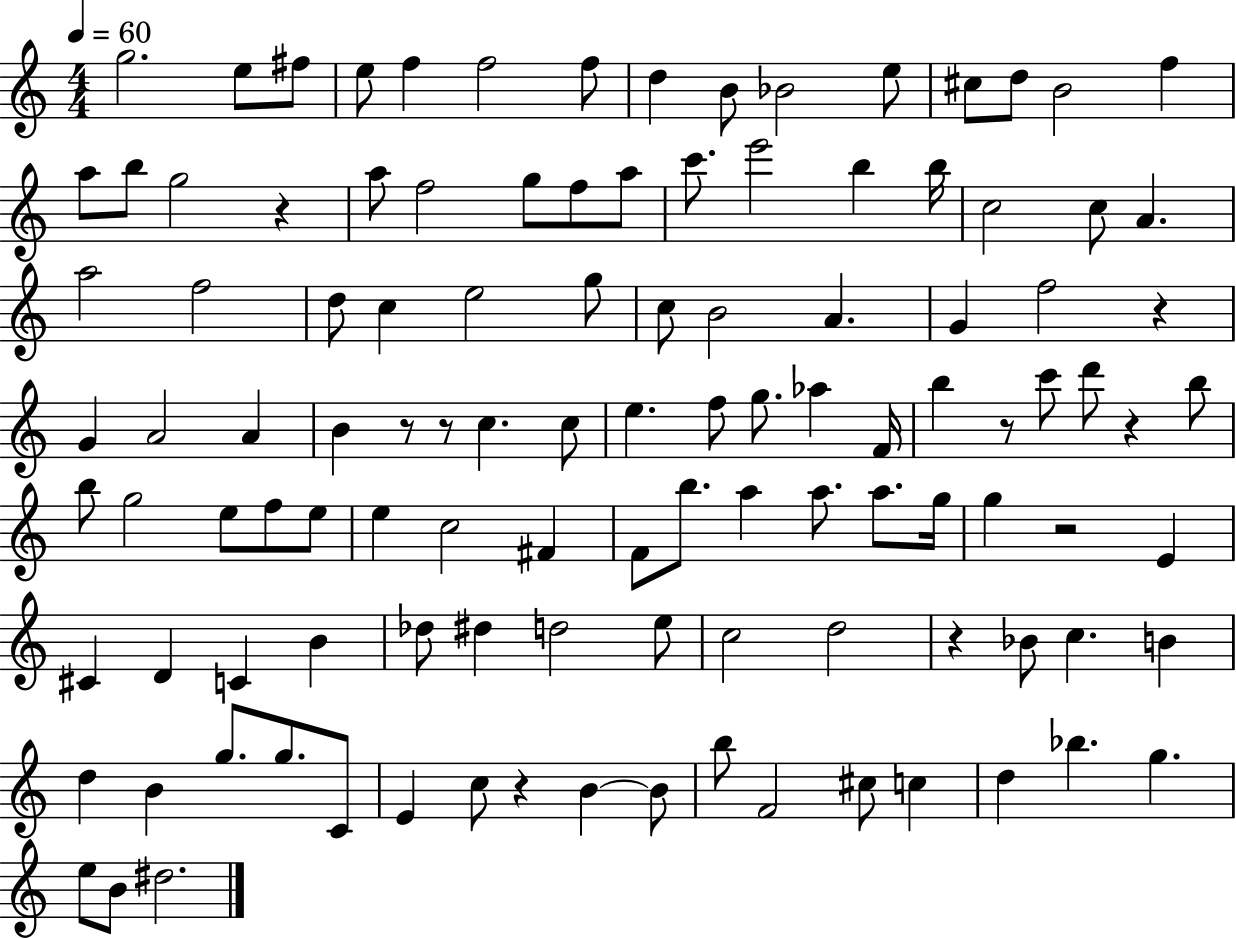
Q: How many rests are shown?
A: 9